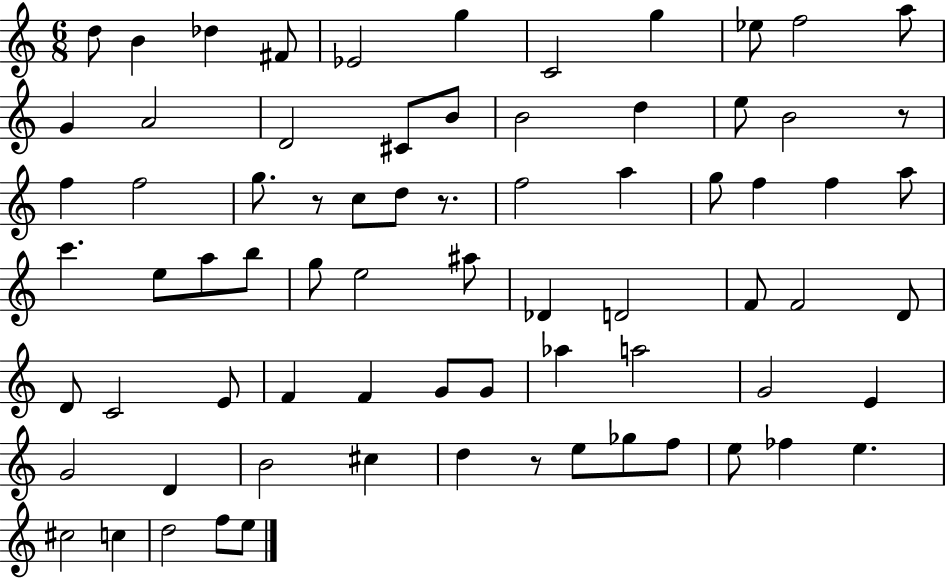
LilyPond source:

{
  \clef treble
  \numericTimeSignature
  \time 6/8
  \key c \major
  d''8 b'4 des''4 fis'8 | ees'2 g''4 | c'2 g''4 | ees''8 f''2 a''8 | \break g'4 a'2 | d'2 cis'8 b'8 | b'2 d''4 | e''8 b'2 r8 | \break f''4 f''2 | g''8. r8 c''8 d''8 r8. | f''2 a''4 | g''8 f''4 f''4 a''8 | \break c'''4. e''8 a''8 b''8 | g''8 e''2 ais''8 | des'4 d'2 | f'8 f'2 d'8 | \break d'8 c'2 e'8 | f'4 f'4 g'8 g'8 | aes''4 a''2 | g'2 e'4 | \break g'2 d'4 | b'2 cis''4 | d''4 r8 e''8 ges''8 f''8 | e''8 fes''4 e''4. | \break cis''2 c''4 | d''2 f''8 e''8 | \bar "|."
}